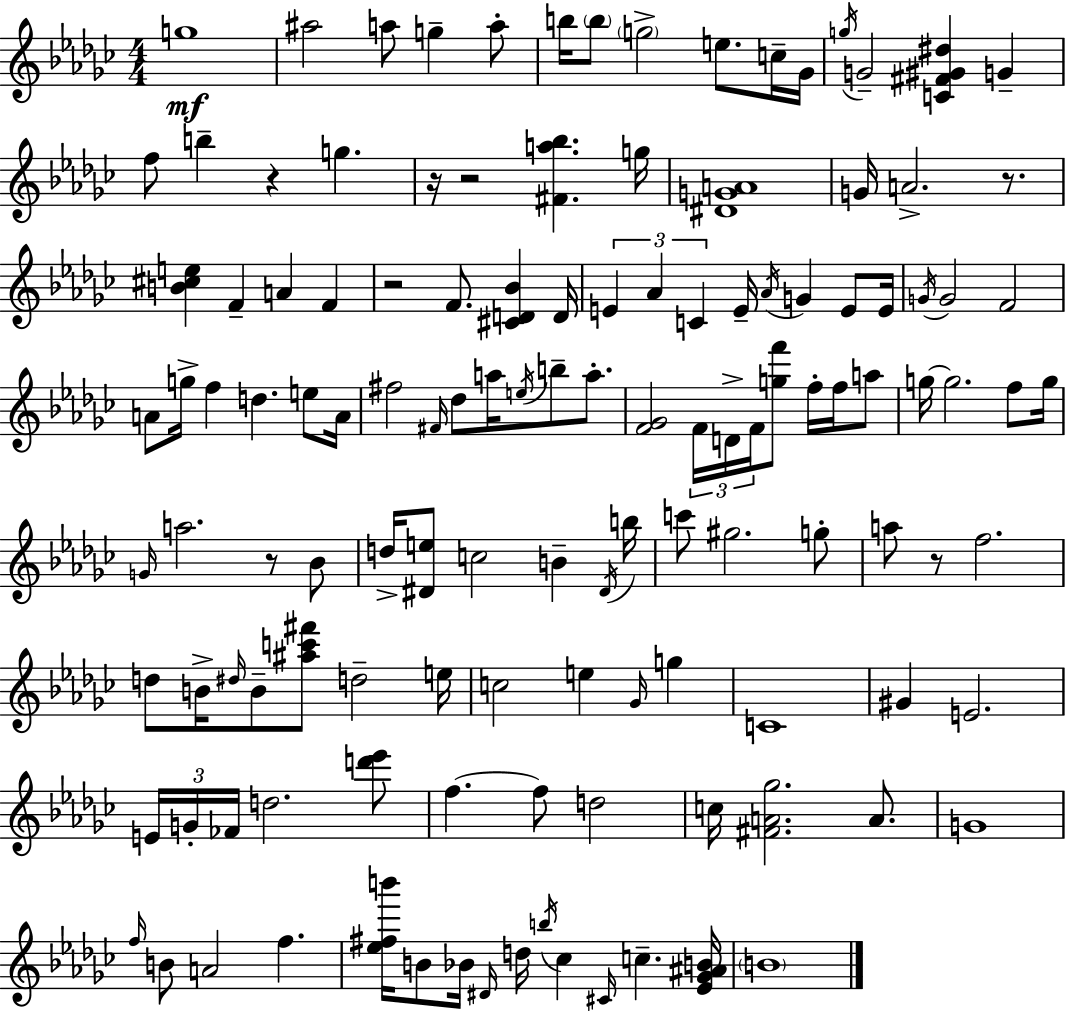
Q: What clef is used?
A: treble